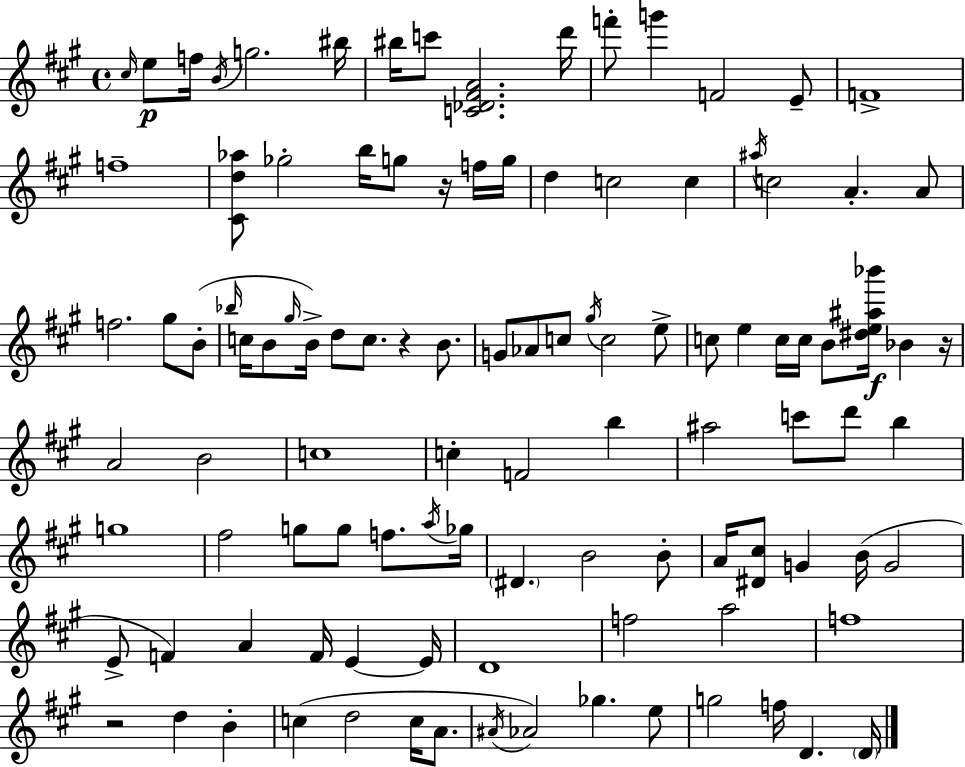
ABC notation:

X:1
T:
M:C
L:1/8
K:A
{c/2} !p!e =f/2 {/B/2} =g6 ^b/2 | ^b/2 =c' [=C_DFA]6 =d'/2 | .=f' =g'2 =F4 !tenuto!E | !accent!=F8 |
!tenuto!=f8 | [Cd_a] ._g4 b/2 =g z/2 =f/2 =g/2 | d2 =c4 =c2 | {/^a/2} =c4 .=A3 =A |
=f6 g (.B | {_b/2} =c/2 =B {g/2} !accent!=B/2) d =c3/2 z2 =B3/2 | =G _A =c {/^g/2} =c4 !accent!e | =c e2 =c/2 =c/2 B !f![^de^a_b']/2 _B2 z/2 |
A4 B4 | =c8 | .=c2 =F4 b2 | ^a4 =c' d' b2 |
=g8 | f4 =g =g =f3/2 {/a/2} _g/2 | ^D3 B4 .B | A/2 [^Dc] =G2 (B/2 =G4 |
!accent!E =F2) A2 =F/2 E2- E/2 | D8 | =f4 a4 | =f8 |
z4 d2 .B2 | (=c2 d4 =c/2 A3/2 | {/^A/2} _A4) _g3 e | =g4 =f/2 D3 D/2 |]